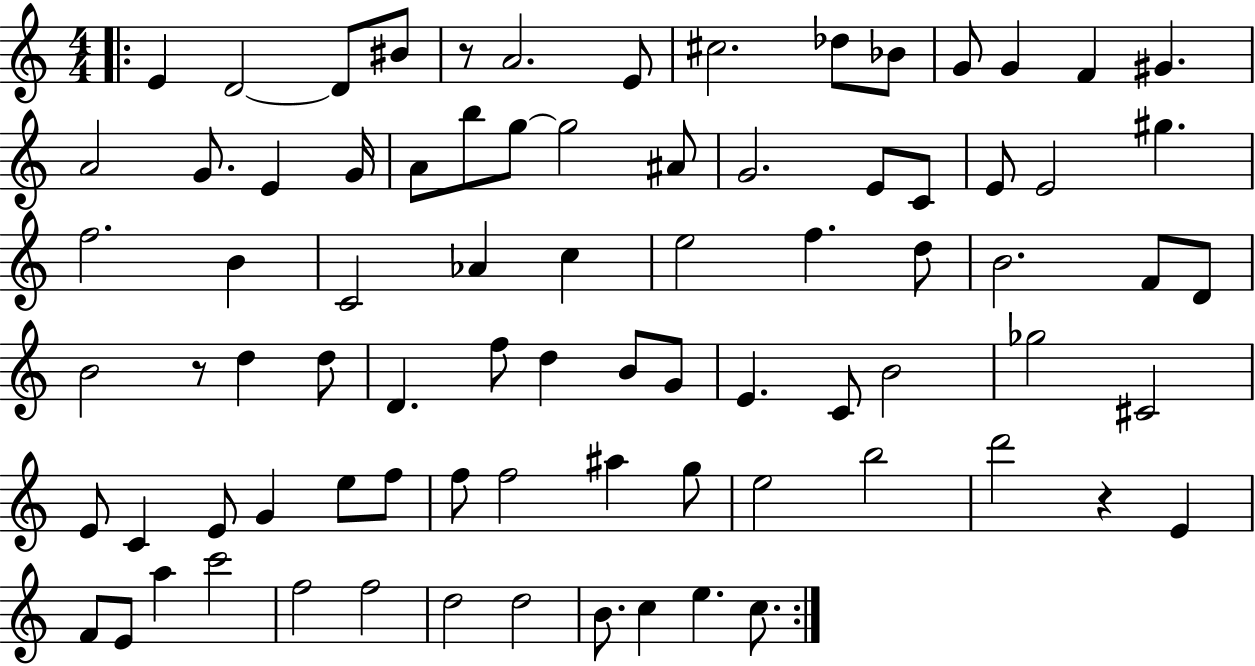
E4/q D4/h D4/e B#4/e R/e A4/h. E4/e C#5/h. Db5/e Bb4/e G4/e G4/q F4/q G#4/q. A4/h G4/e. E4/q G4/s A4/e B5/e G5/e G5/h A#4/e G4/h. E4/e C4/e E4/e E4/h G#5/q. F5/h. B4/q C4/h Ab4/q C5/q E5/h F5/q. D5/e B4/h. F4/e D4/e B4/h R/e D5/q D5/e D4/q. F5/e D5/q B4/e G4/e E4/q. C4/e B4/h Gb5/h C#4/h E4/e C4/q E4/e G4/q E5/e F5/e F5/e F5/h A#5/q G5/e E5/h B5/h D6/h R/q E4/q F4/e E4/e A5/q C6/h F5/h F5/h D5/h D5/h B4/e. C5/q E5/q. C5/e.